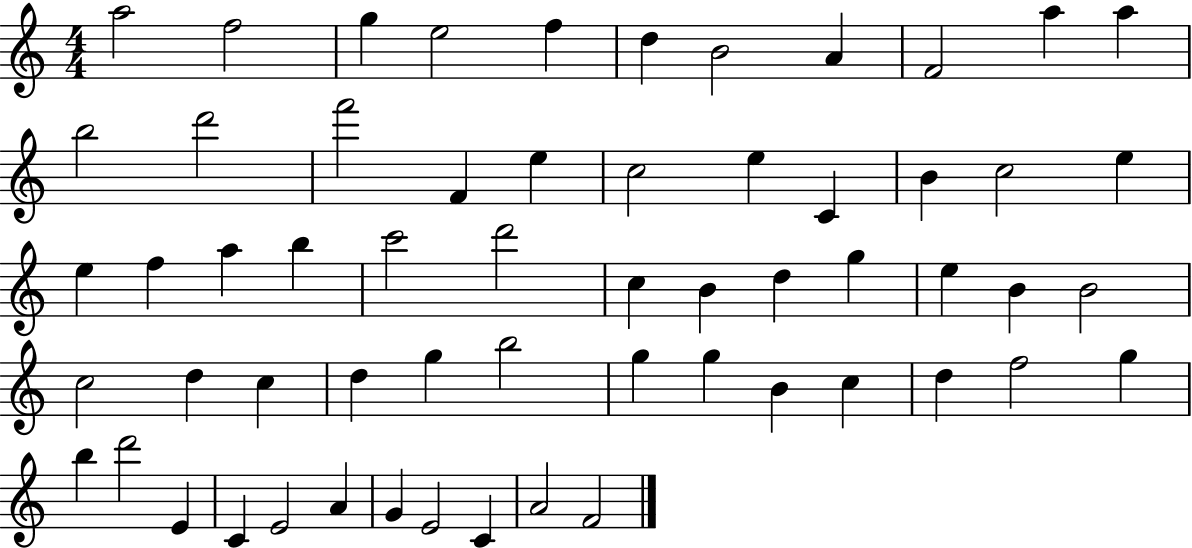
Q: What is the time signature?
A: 4/4